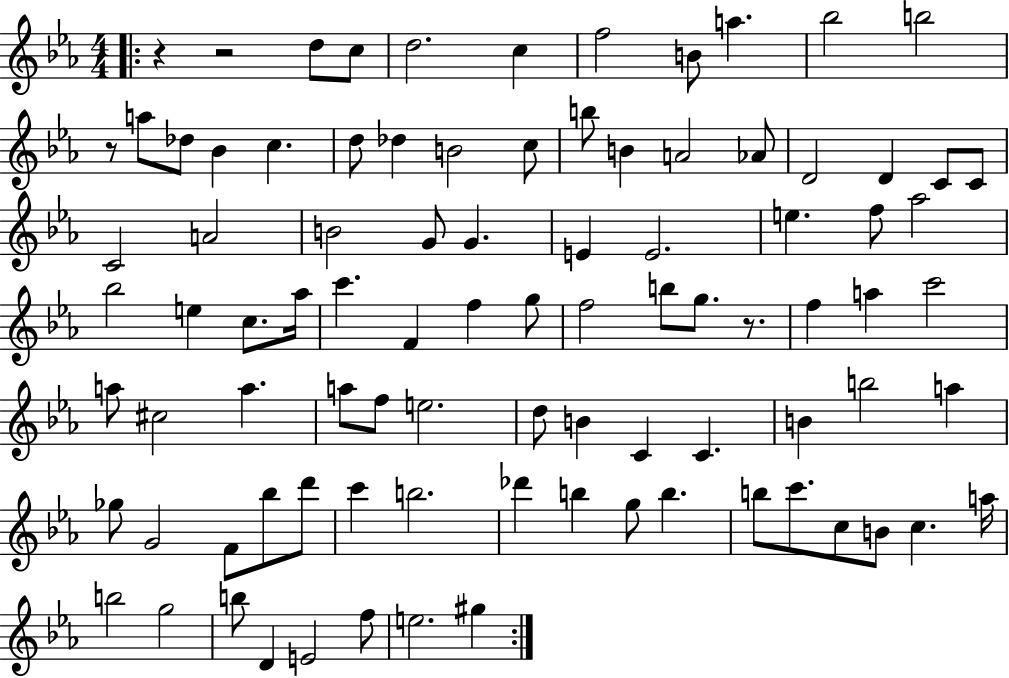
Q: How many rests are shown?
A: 4